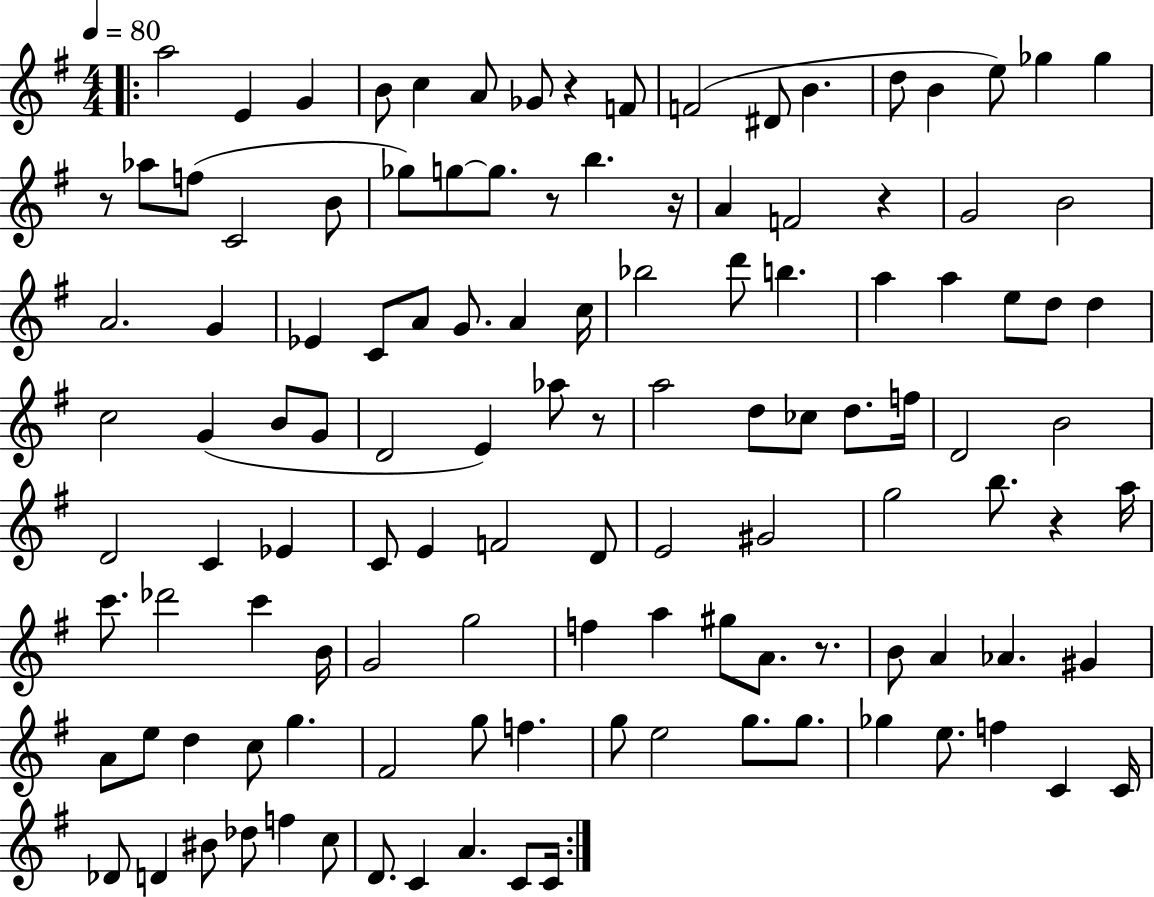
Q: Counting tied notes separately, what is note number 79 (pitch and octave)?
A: G#5